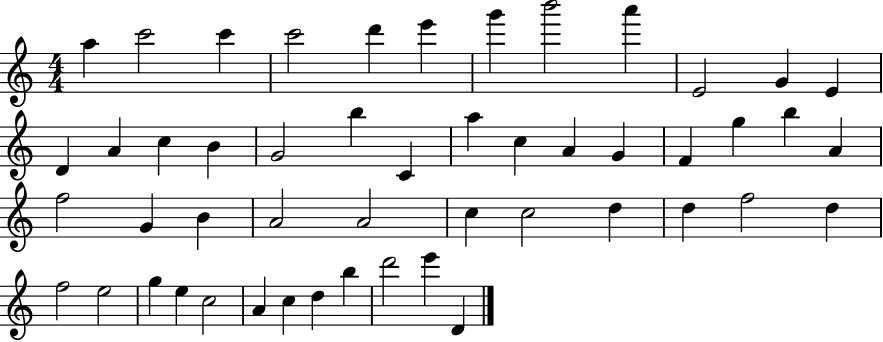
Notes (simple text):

A5/q C6/h C6/q C6/h D6/q E6/q G6/q B6/h A6/q E4/h G4/q E4/q D4/q A4/q C5/q B4/q G4/h B5/q C4/q A5/q C5/q A4/q G4/q F4/q G5/q B5/q A4/q F5/h G4/q B4/q A4/h A4/h C5/q C5/h D5/q D5/q F5/h D5/q F5/h E5/h G5/q E5/q C5/h A4/q C5/q D5/q B5/q D6/h E6/q D4/q